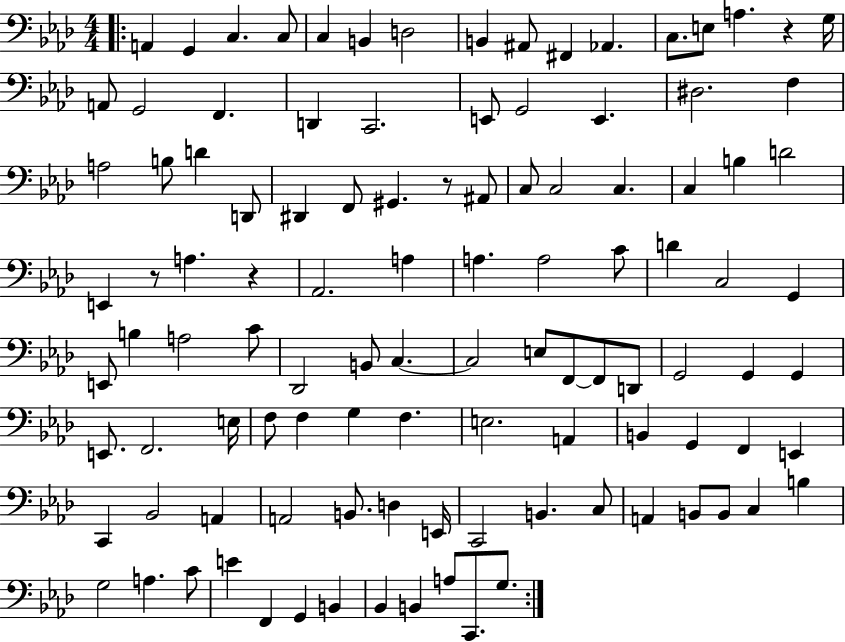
X:1
T:
M:4/4
L:1/8
K:Ab clef=bass
|: =A,,2 G,,2 C,3 C, | C,2 =B,,2 =D,4 | =B,,2 ^A,, ^F,,2 _A,,3 | C,3/2 =E, =A,3 z2 G,/2 |
=A,, G,,4 F,,3 | =D,,2 C,,6 | =E,, G,,4 =E,,3 | ^D,6 F,2 |
=A,4 =B, =D2 =D,, | ^D,,2 F,, ^G,,3 z ^A,, | C, C,4 C,3 | C,2 =B,2 =D4 |
=E,,2 z =A,3 z2 | A,,6 =A,2 | =A,3 =A,4 C | =D2 C,4 G,,2 |
=E,, =B,2 =A,4 C | D,,4 =B,, C,3- | C,4 =E, F,,- F,, =D,, | G,,4 G,,2 G,,2 |
=E,,3/2 F,,6 =E,/2 | F, F,2 G,2 F,3 | =E,6 =A,,2 | =B,,2 G,,2 F,,2 =E,,2 |
C,,2 B,,4 =A,,2 | =A,,4 =B,,3/2 =D,2 =E,,/2 | C,,4 =B,,3 C, | =A,,2 =B,, =B,, C,2 =B,2 |
G,4 =A,3 C | =E2 F,,2 G,,2 =B,,2 | B,,2 =B,,2 =A, C,,3/2 G,3/2 :|